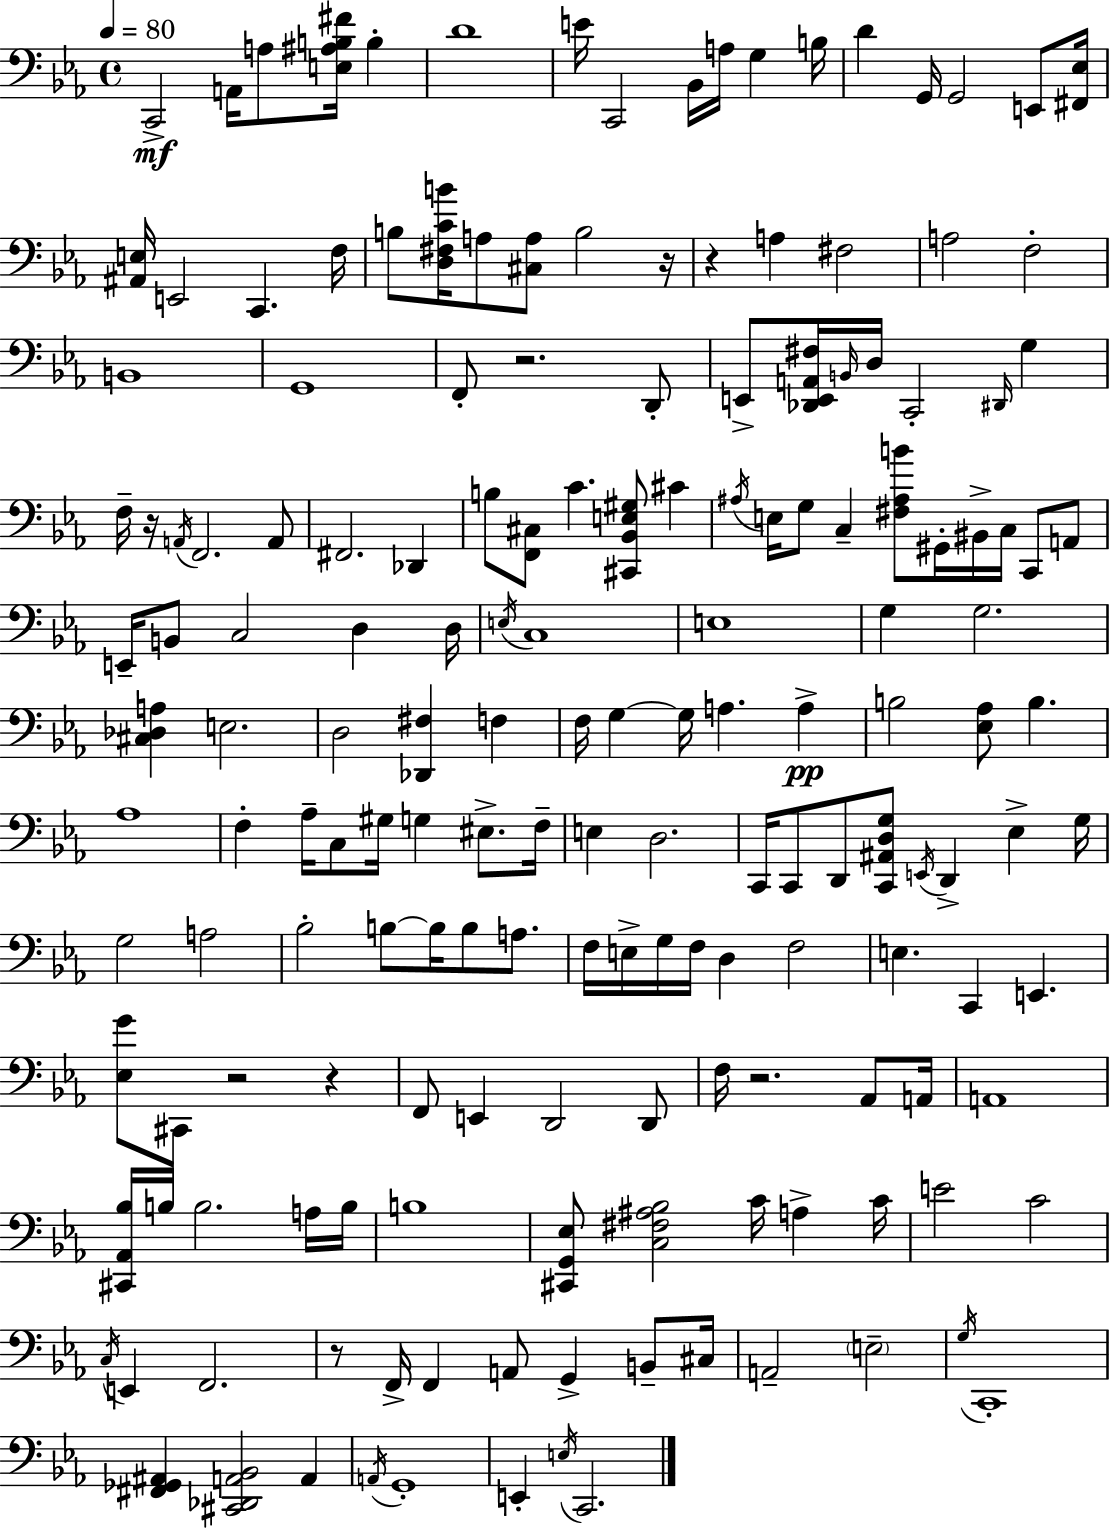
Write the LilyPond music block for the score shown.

{
  \clef bass
  \time 4/4
  \defaultTimeSignature
  \key c \minor
  \tempo 4 = 80
  c,2->\mf a,16 a8 <e ais b fis'>16 b4-. | d'1 | e'16 c,2 bes,16 a16 g4 b16 | d'4 g,16 g,2 e,8 <fis, ees>16 | \break <ais, e>16 e,2 c,4. f16 | b8 <d fis c' b'>16 a8 <cis a>8 b2 r16 | r4 a4 fis2 | a2 f2-. | \break b,1 | g,1 | f,8-. r2. d,8-. | e,8-> <des, e, a, fis>16 \grace { b,16 } d16 c,2-. \grace { dis,16 } g4 | \break f16-- r16 \acciaccatura { a,16 } f,2. a,8 | fis,2. des,4 | b8 <f, cis>8 c'4. <cis, bes, e gis>8 cis'4 | \acciaccatura { ais16 } e16 g8 c4-- <fis ais b'>8 gis,16-. bis,16-> c16 c,8 a,8 | \break e,16-- b,8 c2 d4 d16 | \acciaccatura { e16 } c1 | e1 | g4 g2. | \break <cis des a>4 e2. | d2 <des, fis>4 f4 | f16 g4~ g16 a4. a4->\pp | b2 <ees aes>8 b4. | \break aes1 | f4-. aes16-- c8 gis16 g4 eis8.-> f16-- | e4 d2. | c,16 c,8 d,8 <c, ais, d g>8 \acciaccatura { e,16 } d,4-> ees4-> g16 | \break g2 a2 | bes2-. b8~ b16 b8 a8. | f16 e16-> g16 f16 d4 f2 | e4. c,4 e,4. | \break <ees g'>8 cis,8 r2 r4 | f,8 e,4 d,2 d,8 | f16 r2. aes,8 a,16 | a,1 | \break <cis, aes, bes>16 b16 b2. a16 b16 | b1 | <cis, g, ees>8 <c fis ais bes>2 c'16 a4-> c'16 | e'2 c'2 | \break \acciaccatura { c16 } e,4 f,2. | r8 f,16-> f,4 a,8 g,4-> b,8-- cis16 | a,2-- \parenthesize e2-- | \acciaccatura { g16 } c,1-. | \break <fis, ges, ais,>4 <cis, des, a, bes,>2 a,4 | \acciaccatura { a,16 } g,1-. | e,4-. \acciaccatura { e16 } c,2. | \bar "|."
}